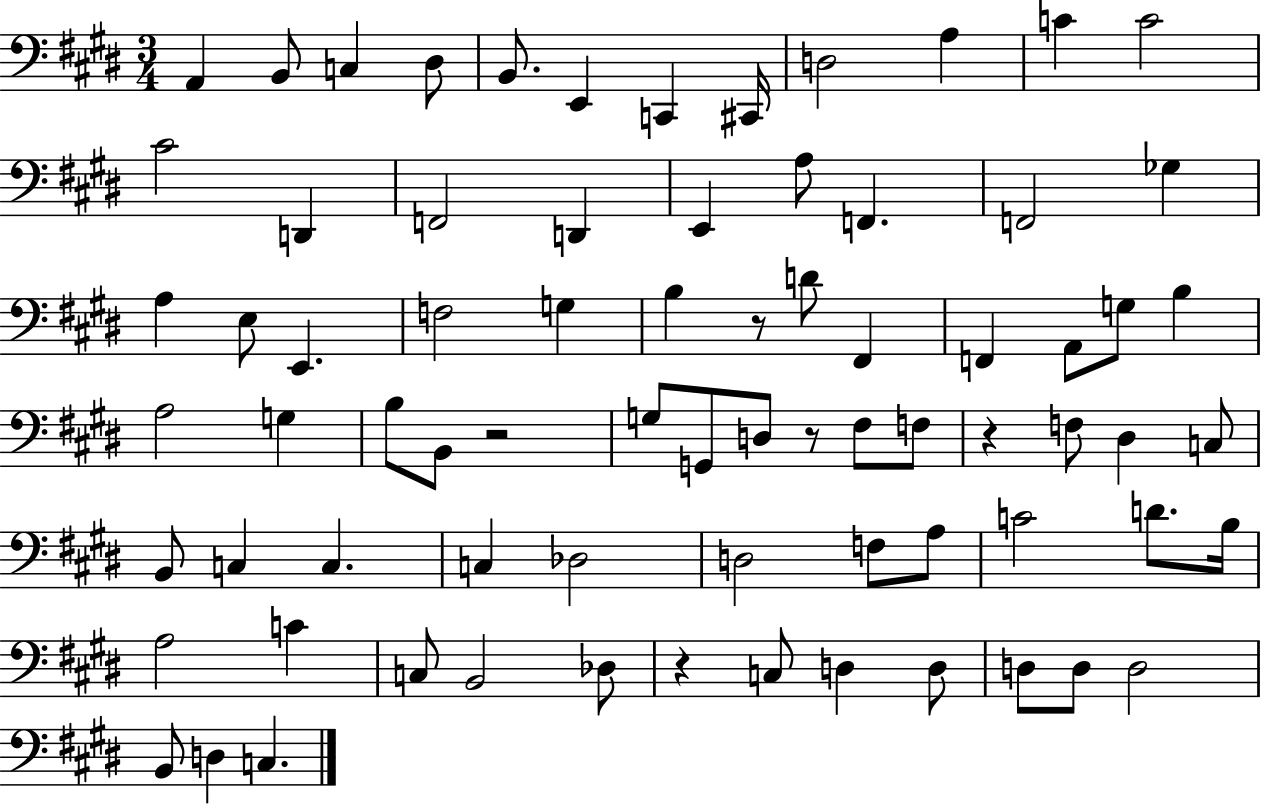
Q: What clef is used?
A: bass